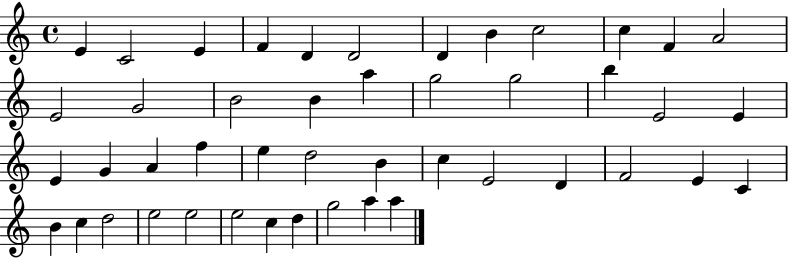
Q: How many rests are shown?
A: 0